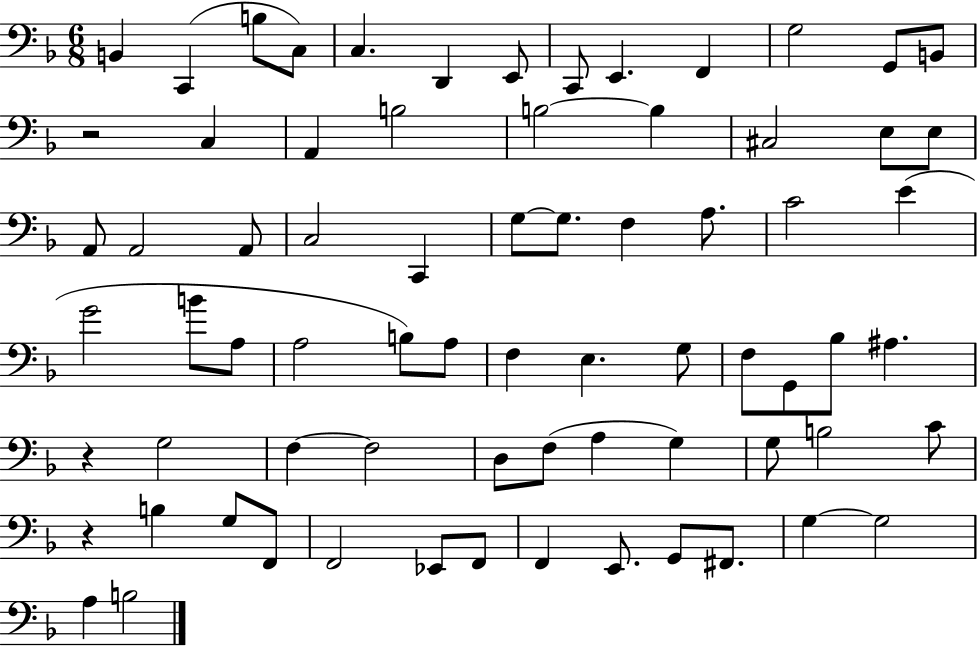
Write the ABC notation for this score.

X:1
T:
M:6/8
L:1/8
K:F clef=bass
=B,,2 (C,,2 =B, C,) | C,3 D,,2 E,, | C,, E,,3 F,,2 | G,4 G,, =B,, |
z4 C,2 | A,,2 =B,4 | =B,4- =B,2 | ^C,4 E, E, |
A,, A,,4 A,, | C,4 C,,2 | G,- G,3/2 F,2 A,3/2 | C4 (E2 |
G4 =B A, | A,4 =B,) A, | F,2 E,3 G, | F, G,, B, ^A,3 |
z2 G,4 | F,2- F,4 | D, (F, A,2 G,2) | G, =B,4 C |
z2 =B,2 G, F,, | F,,4 _E,, F,, | F,,2 E,,3/2 G,, ^F,,3/2 | G,2- G,4 |
A,2 =B,4 |]